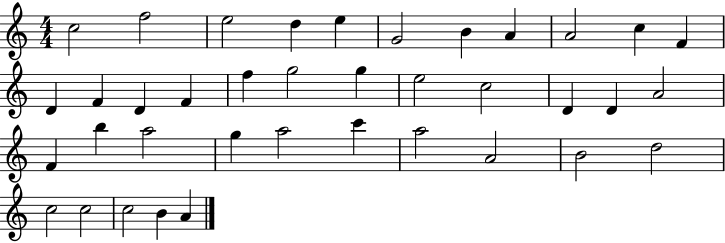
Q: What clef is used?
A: treble